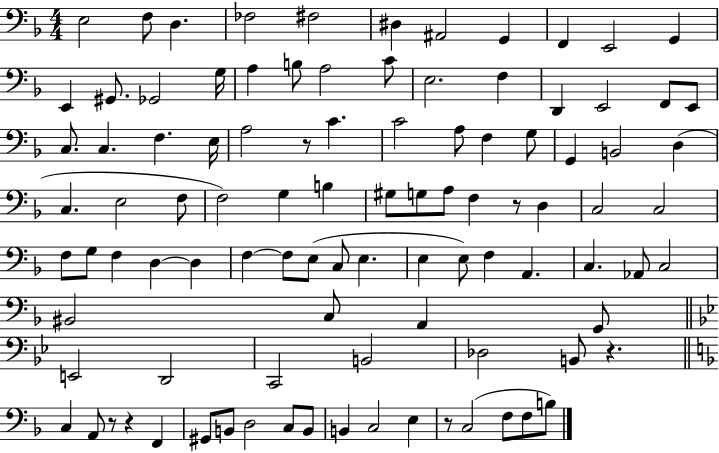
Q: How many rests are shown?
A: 6